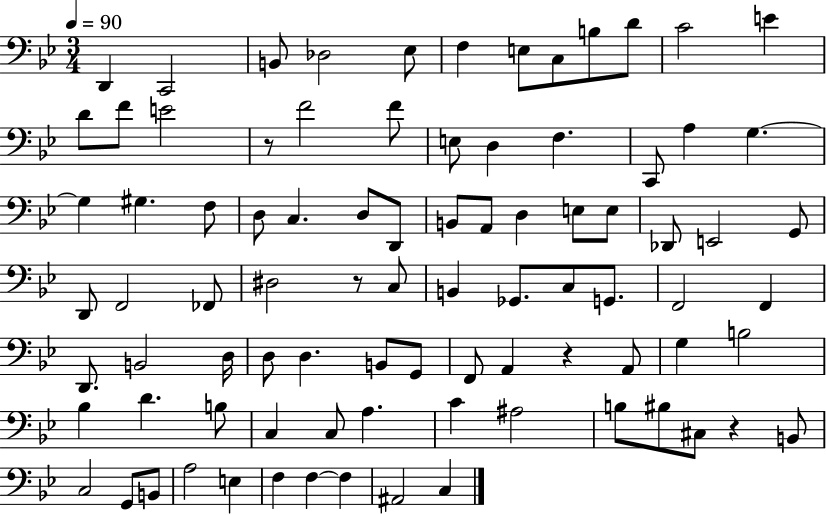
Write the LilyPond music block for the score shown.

{
  \clef bass
  \numericTimeSignature
  \time 3/4
  \key bes \major
  \tempo 4 = 90
  d,4 c,2 | b,8 des2 ees8 | f4 e8 c8 b8 d'8 | c'2 e'4 | \break d'8 f'8 e'2 | r8 f'2 f'8 | e8 d4 f4. | c,8 a4 g4.~ | \break g4 gis4. f8 | d8 c4. d8 d,8 | b,8 a,8 d4 e8 e8 | des,8 e,2 g,8 | \break d,8 f,2 fes,8 | dis2 r8 c8 | b,4 ges,8. c8 g,8. | f,2 f,4 | \break d,8. b,2 d16 | d8 d4. b,8 g,8 | f,8 a,4 r4 a,8 | g4 b2 | \break bes4 d'4. b8 | c4 c8 a4. | c'4 ais2 | b8 bis8 cis8 r4 b,8 | \break c2 g,8 b,8 | a2 e4 | f4 f4~ f4 | ais,2 c4 | \break \bar "|."
}